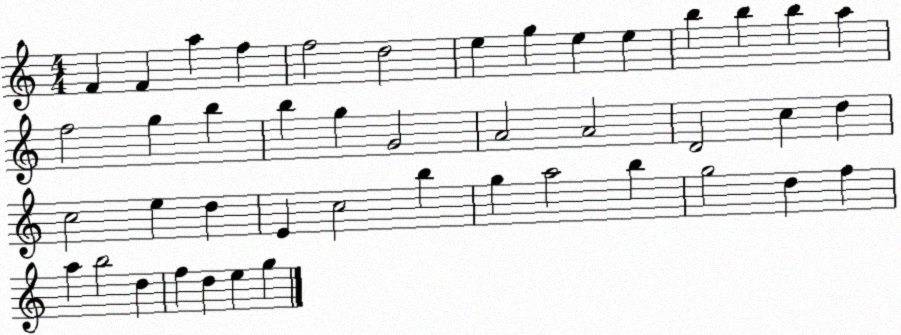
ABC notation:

X:1
T:
M:4/4
L:1/8
K:C
F2 F2 a2 f2 | f4 d4 | e2 g2 e2 e2 | b2 b2 b2 a2 |
f4 g2 b2 | b2 g2 G4 | A4 A4 | D4 c2 d2 |
c4 e2 d2 | E2 c4 b2 | g2 a4 b2 | g4 d2 f2 |
a2 b4 d2 | f2 d2 e2 g2 |]